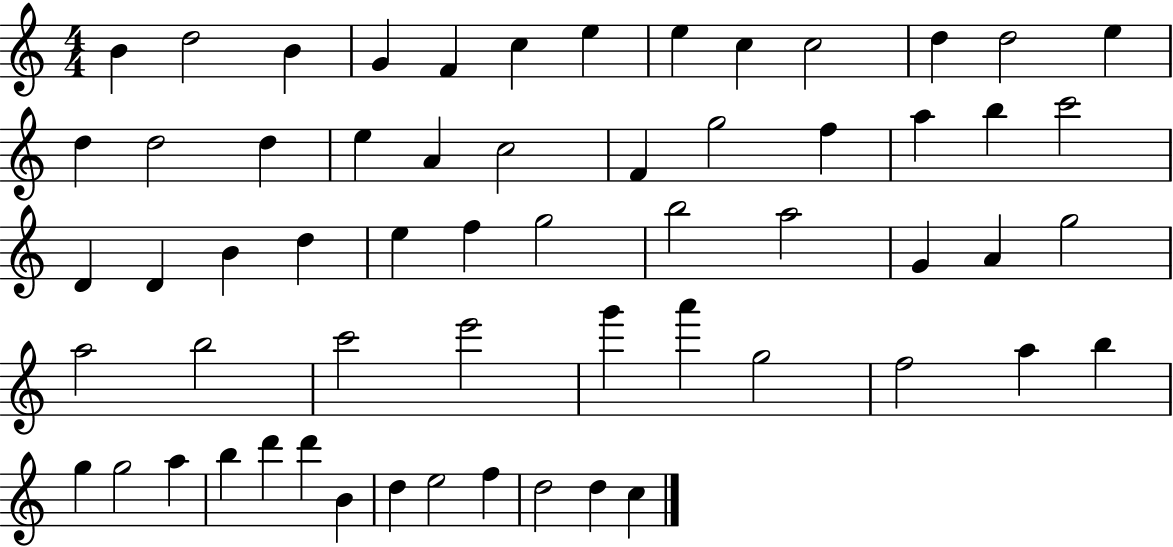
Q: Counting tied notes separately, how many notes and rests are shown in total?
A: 60